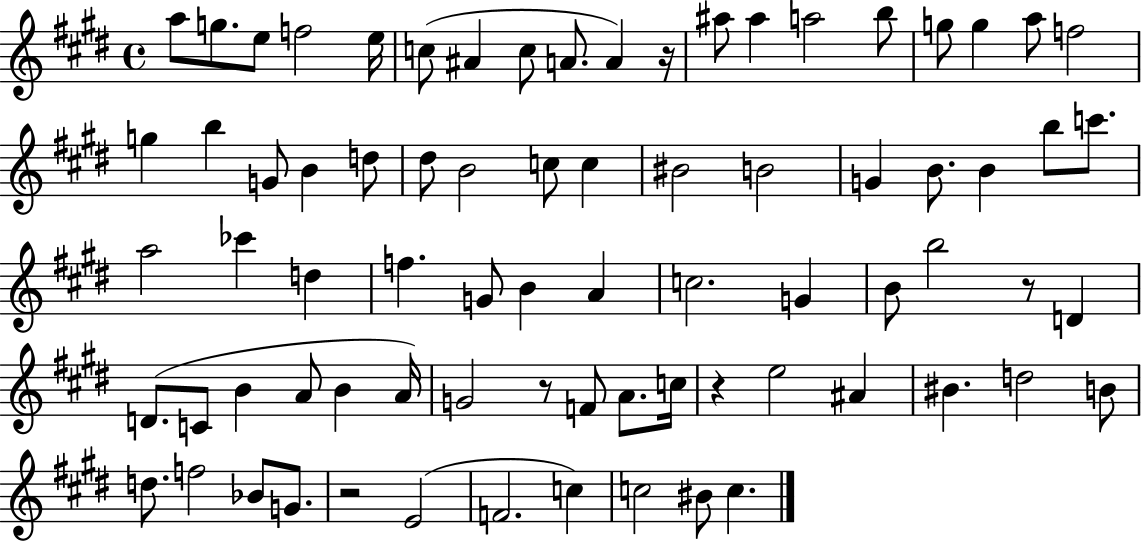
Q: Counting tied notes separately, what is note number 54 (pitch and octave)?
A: F4